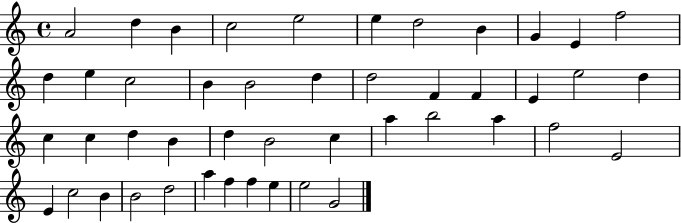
A4/h D5/q B4/q C5/h E5/h E5/q D5/h B4/q G4/q E4/q F5/h D5/q E5/q C5/h B4/q B4/h D5/q D5/h F4/q F4/q E4/q E5/h D5/q C5/q C5/q D5/q B4/q D5/q B4/h C5/q A5/q B5/h A5/q F5/h E4/h E4/q C5/h B4/q B4/h D5/h A5/q F5/q F5/q E5/q E5/h G4/h